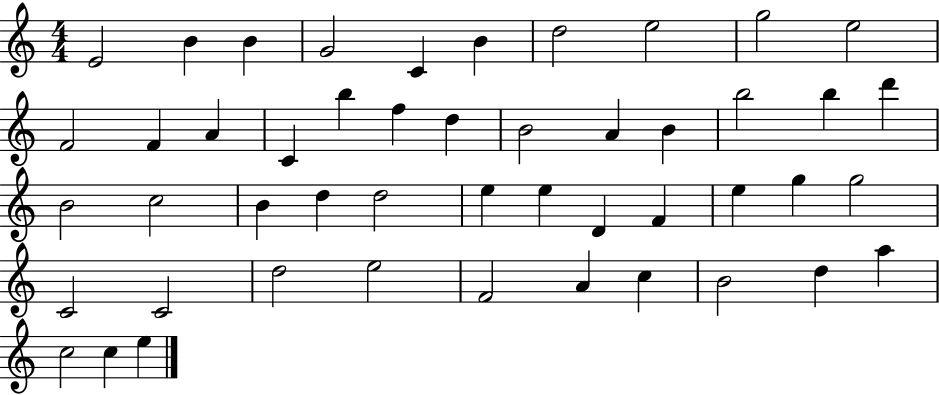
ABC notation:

X:1
T:
M:4/4
L:1/8
K:C
E4 B2 B2 | G4 C2 B2 | d4 e4 | g4 e4 |
F4 F2 A2 | C2 b2 f2 d2 | B4 A2 B2 | b4 b2 d'2 |
B4 c4 | B2 d2 d4 | e2 e2 D2 F2 | e2 g2 g4 |
C4 C4 | d4 e4 | F4 A2 c2 | B4 d2 a2 |
c4 c2 e2 |]